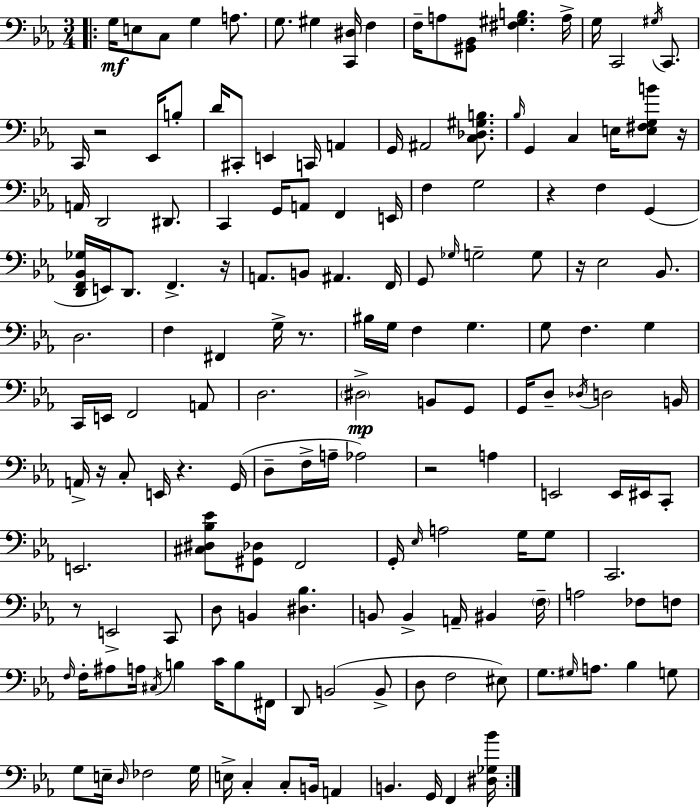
G3/s E3/e C3/e G3/q A3/e. G3/e. G#3/q [C2,D#3]/s F3/q F3/s A3/e [G#2,Bb2]/e [F#3,G#3,B3]/q. A3/s G3/s C2/h {G#3/s} C2/e. C2/s R/h Eb2/s B3/e D4/s C#2/e E2/q C2/s A2/q G2/s A#2/h [C3,Db3,G#3,B3]/e. {Bb3/s} G2/q C3/q E3/s [E3,F#3,G3,B4]/e R/s A2/s D2/h D#2/e. C2/q G2/s A2/e F2/q E2/s F3/q G3/h R/q F3/q G2/q [D2,F2,Bb2,Gb3]/s E2/s D2/e. F2/q. R/s A2/e. B2/e A#2/q. F2/s G2/e {Gb3/s} G3/h G3/e R/s Eb3/h Bb2/e. D3/h. F3/q F#2/q G3/s R/e. B#3/s G3/s F3/q G3/q. G3/e F3/q. G3/q C2/s E2/s F2/h A2/e D3/h. D#3/h B2/e G2/e G2/s D3/e {Db3/s} D3/h B2/s A2/s R/s C3/e E2/s R/q. G2/s D3/e F3/s A3/s Ab3/h R/h A3/q E2/h E2/s E#2/s C2/e E2/h. [C#3,D#3,Bb3,Eb4]/e [G#2,Db3]/e F2/h G2/s {Eb3/s} A3/h G3/s G3/e C2/h. R/e E2/h C2/e D3/e B2/q [D#3,Bb3]/q. B2/e B2/q A2/s B#2/q F3/s A3/h Fb3/e F3/e {F3/s} F3/s A#3/e A3/s {C#3/s} B3/q C4/s B3/e F#2/s D2/e B2/h B2/e D3/e F3/h E#3/e G3/e. {G#3/s} A3/e. Bb3/q G3/e G3/e E3/s {D3/s} Fb3/h G3/s E3/s C3/q C3/e B2/s A2/q B2/q. G2/s F2/q [D#3,Gb3,Bb4]/s